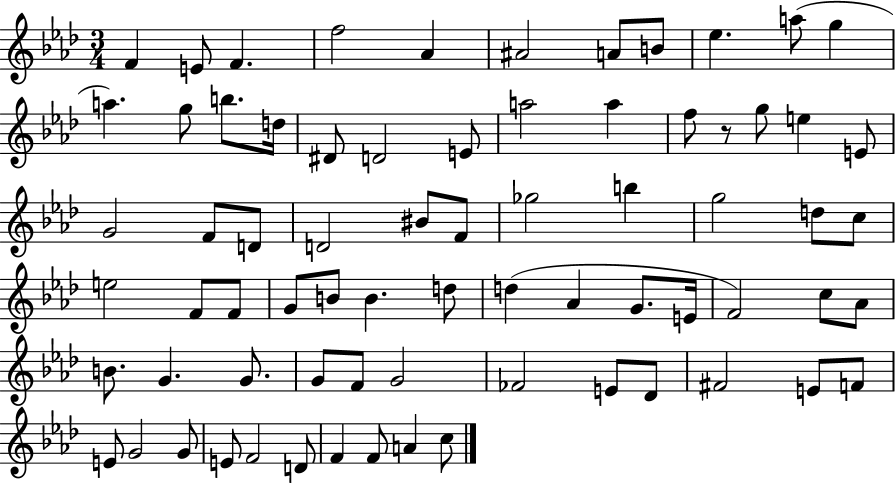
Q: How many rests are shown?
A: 1